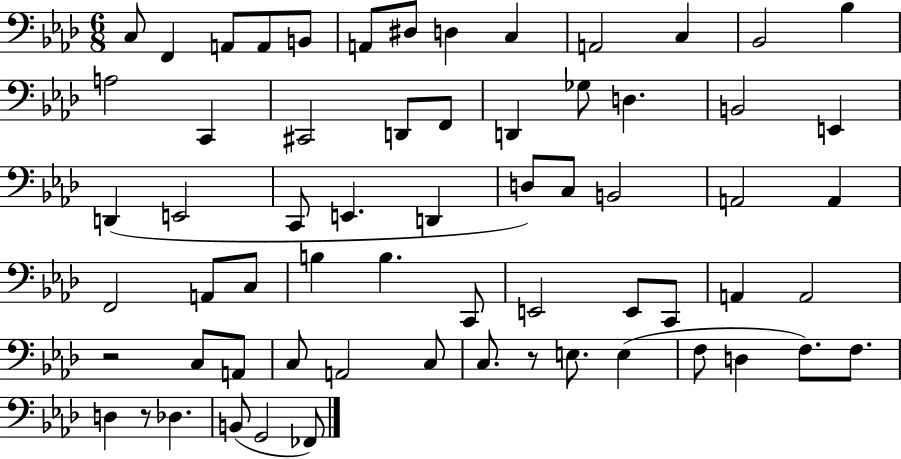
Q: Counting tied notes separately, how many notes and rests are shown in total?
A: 64